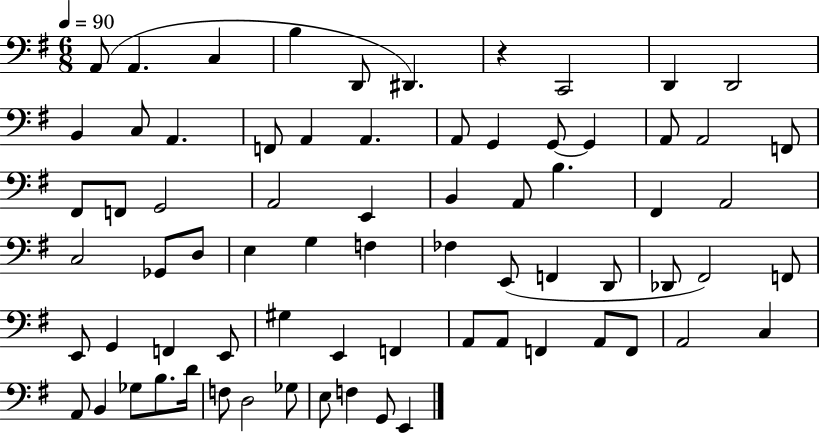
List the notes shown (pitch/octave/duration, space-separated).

A2/e A2/q. C3/q B3/q D2/e D#2/q. R/q C2/h D2/q D2/h B2/q C3/e A2/q. F2/e A2/q A2/q. A2/e G2/q G2/e G2/q A2/e A2/h F2/e F#2/e F2/e G2/h A2/h E2/q B2/q A2/e B3/q. F#2/q A2/h C3/h Gb2/e D3/e E3/q G3/q F3/q Fb3/q E2/e F2/q D2/e Db2/e F#2/h F2/e E2/e G2/q F2/q E2/e G#3/q E2/q F2/q A2/e A2/e F2/q A2/e F2/e A2/h C3/q A2/e B2/q Gb3/e B3/e. D4/s F3/e D3/h Gb3/e E3/e F3/q G2/e E2/q